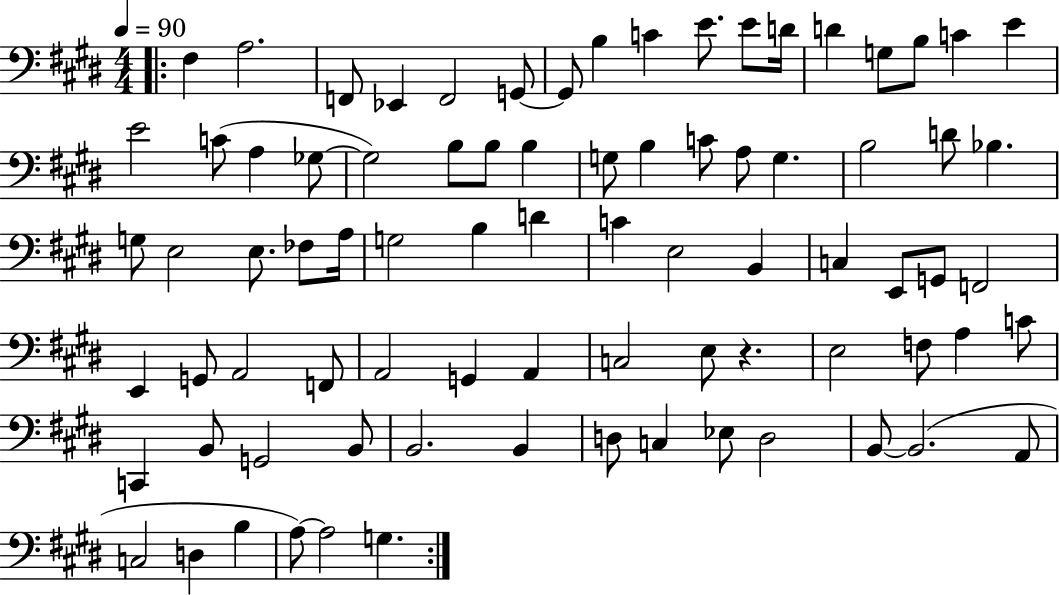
X:1
T:
M:4/4
L:1/8
Q:1/4=90
K:E clef=bass
|: F,2 A,6 | =F,, _E,,2 =F,,4 =G,,- | =G,, B,2 =C2 E3/2 E =D/2 | =D2 =G, B, =C2 E2 |
E4 (=C A,2 _G,- | _G,4) B, B, B,2 | =G, B,2 =C A, =G,3 | B,4 =D _B,3 |
=G, E,4 E,3/2 _F, A,/2 | =G,4 B,2 =D2 | =C2 E,4 B,,2 | =C,2 E,, =G,, =F,,4 |
E,,2 =G,, A,,4 =F,, | A,,4 =G,,2 A,,2 | =C,4 E, z3 | E,4 =F, A,2 =C |
=C,,2 B,, =G,,4 B,, | B,,6 B,,2 | =D, =C,2 _E, =D,4 | B,,- (B,,6 A,, |
=C,4 =D,2 B,2 | A,-) A,4 =G,3 :|